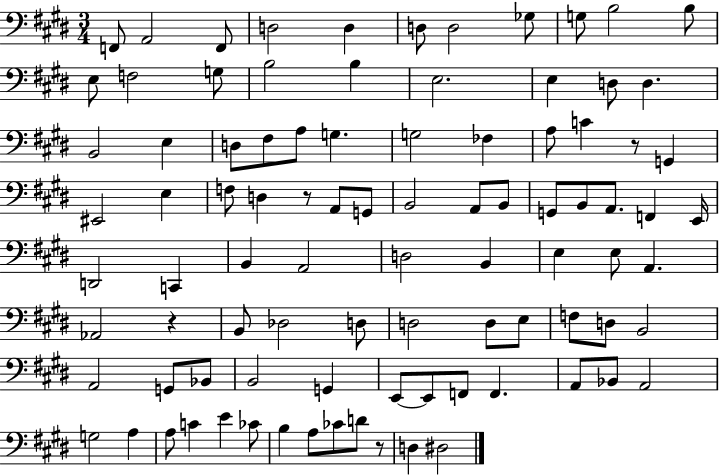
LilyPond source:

{
  \clef bass
  \numericTimeSignature
  \time 3/4
  \key e \major
  f,8 a,2 f,8 | d2 d4 | d8 d2 ges8 | g8 b2 b8 | \break e8 f2 g8 | b2 b4 | e2. | e4 d8 d4. | \break b,2 e4 | d8 fis8 a8 g4. | g2 fes4 | a8 c'4 r8 g,4 | \break eis,2 e4 | f8 d4 r8 a,8 g,8 | b,2 a,8 b,8 | g,8 b,8 a,8. f,4 e,16 | \break d,2 c,4 | b,4 a,2 | d2 b,4 | e4 e8 a,4. | \break aes,2 r4 | b,8 des2 d8 | d2 d8 e8 | f8 d8 b,2 | \break a,2 g,8 bes,8 | b,2 g,4 | e,8~ e,8 f,8 f,4. | a,8 bes,8 a,2 | \break g2 a4 | a8 c'4 e'4 ces'8 | b4 a8 ces'8 d'8 r8 | d4 dis2 | \break \bar "|."
}